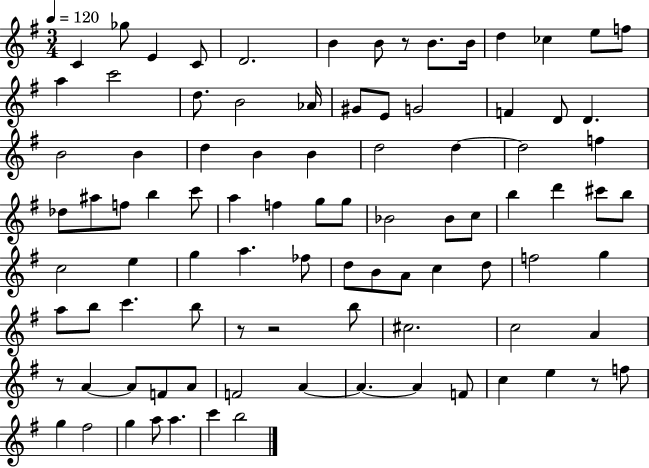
X:1
T:
M:3/4
L:1/8
Q:1/4=120
K:G
C2 _g E2 C | D6 | B2 B z B3/2 B/2 | d2 _c2 e =f |
a2 c'4 | d3/2 B4 _A/2 | ^G E =G4 | =F2 D D3 |
B4 B2 | d2 B2 B2 | d4 d2- | d4 =f2 |
_d ^a =f b2 c' | a2 =f2 g g | _B4 _B c | b2 d'2 ^c' b |
c4 e2 | g2 a3 _f | d B A c2 d | =f4 g2 |
a b c'3 b | z z4 b | ^c6 | c4 A2 |
z A2- A =F A | =F4 A2- | A3- A2 =F | c2 e2 z =f |
g2 f4 | g2 a a3 | c'2 b4 |]